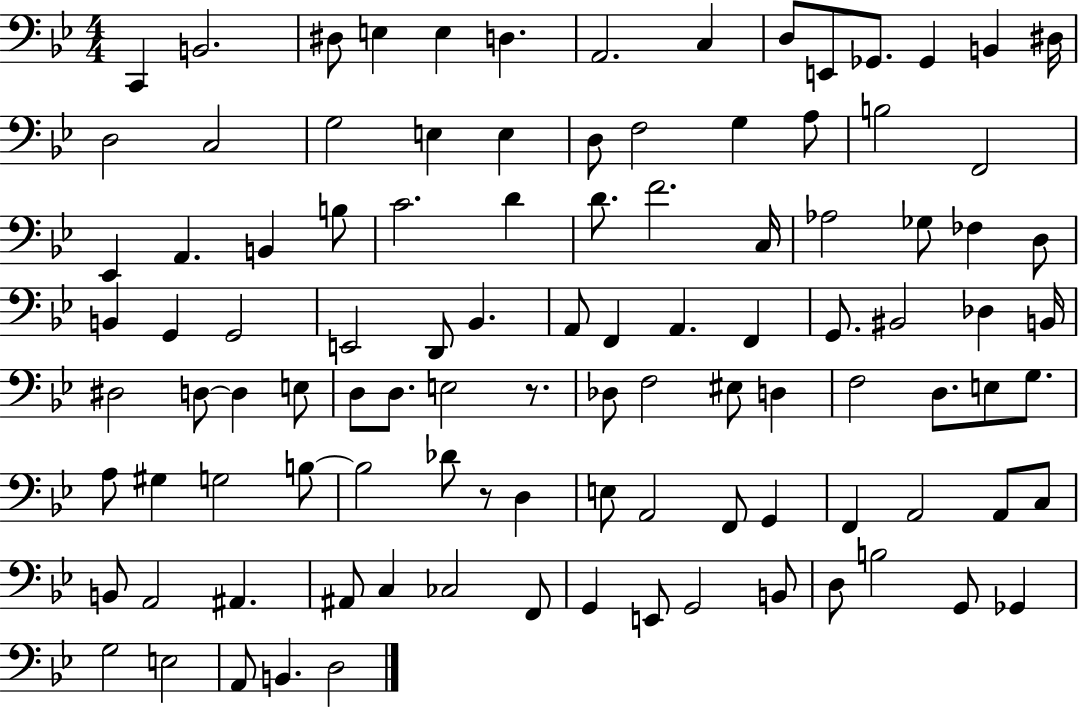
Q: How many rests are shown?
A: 2